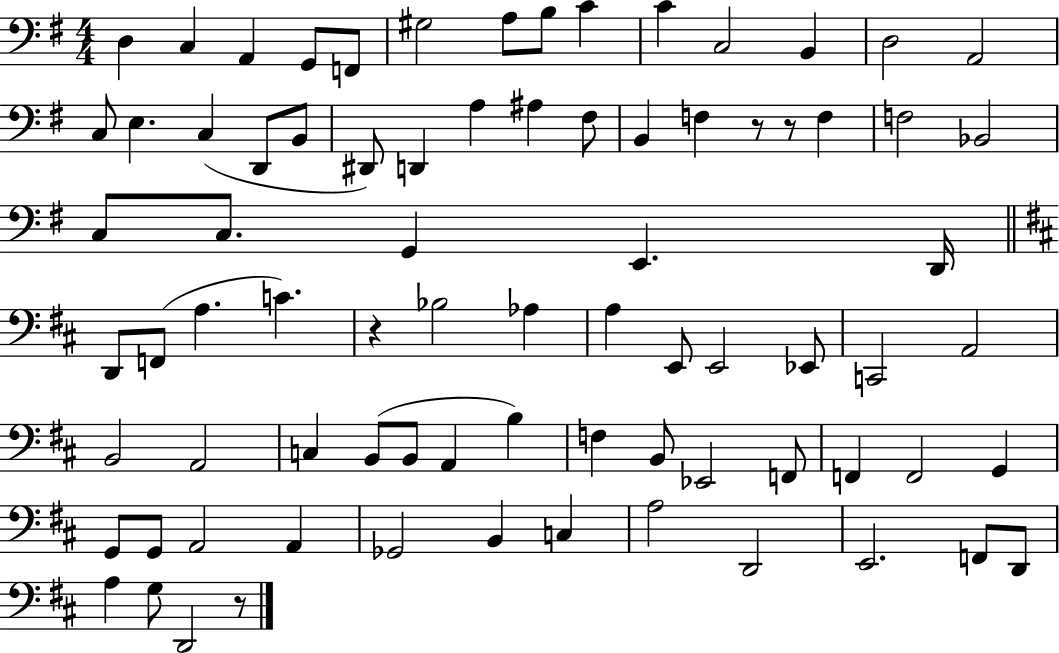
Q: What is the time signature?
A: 4/4